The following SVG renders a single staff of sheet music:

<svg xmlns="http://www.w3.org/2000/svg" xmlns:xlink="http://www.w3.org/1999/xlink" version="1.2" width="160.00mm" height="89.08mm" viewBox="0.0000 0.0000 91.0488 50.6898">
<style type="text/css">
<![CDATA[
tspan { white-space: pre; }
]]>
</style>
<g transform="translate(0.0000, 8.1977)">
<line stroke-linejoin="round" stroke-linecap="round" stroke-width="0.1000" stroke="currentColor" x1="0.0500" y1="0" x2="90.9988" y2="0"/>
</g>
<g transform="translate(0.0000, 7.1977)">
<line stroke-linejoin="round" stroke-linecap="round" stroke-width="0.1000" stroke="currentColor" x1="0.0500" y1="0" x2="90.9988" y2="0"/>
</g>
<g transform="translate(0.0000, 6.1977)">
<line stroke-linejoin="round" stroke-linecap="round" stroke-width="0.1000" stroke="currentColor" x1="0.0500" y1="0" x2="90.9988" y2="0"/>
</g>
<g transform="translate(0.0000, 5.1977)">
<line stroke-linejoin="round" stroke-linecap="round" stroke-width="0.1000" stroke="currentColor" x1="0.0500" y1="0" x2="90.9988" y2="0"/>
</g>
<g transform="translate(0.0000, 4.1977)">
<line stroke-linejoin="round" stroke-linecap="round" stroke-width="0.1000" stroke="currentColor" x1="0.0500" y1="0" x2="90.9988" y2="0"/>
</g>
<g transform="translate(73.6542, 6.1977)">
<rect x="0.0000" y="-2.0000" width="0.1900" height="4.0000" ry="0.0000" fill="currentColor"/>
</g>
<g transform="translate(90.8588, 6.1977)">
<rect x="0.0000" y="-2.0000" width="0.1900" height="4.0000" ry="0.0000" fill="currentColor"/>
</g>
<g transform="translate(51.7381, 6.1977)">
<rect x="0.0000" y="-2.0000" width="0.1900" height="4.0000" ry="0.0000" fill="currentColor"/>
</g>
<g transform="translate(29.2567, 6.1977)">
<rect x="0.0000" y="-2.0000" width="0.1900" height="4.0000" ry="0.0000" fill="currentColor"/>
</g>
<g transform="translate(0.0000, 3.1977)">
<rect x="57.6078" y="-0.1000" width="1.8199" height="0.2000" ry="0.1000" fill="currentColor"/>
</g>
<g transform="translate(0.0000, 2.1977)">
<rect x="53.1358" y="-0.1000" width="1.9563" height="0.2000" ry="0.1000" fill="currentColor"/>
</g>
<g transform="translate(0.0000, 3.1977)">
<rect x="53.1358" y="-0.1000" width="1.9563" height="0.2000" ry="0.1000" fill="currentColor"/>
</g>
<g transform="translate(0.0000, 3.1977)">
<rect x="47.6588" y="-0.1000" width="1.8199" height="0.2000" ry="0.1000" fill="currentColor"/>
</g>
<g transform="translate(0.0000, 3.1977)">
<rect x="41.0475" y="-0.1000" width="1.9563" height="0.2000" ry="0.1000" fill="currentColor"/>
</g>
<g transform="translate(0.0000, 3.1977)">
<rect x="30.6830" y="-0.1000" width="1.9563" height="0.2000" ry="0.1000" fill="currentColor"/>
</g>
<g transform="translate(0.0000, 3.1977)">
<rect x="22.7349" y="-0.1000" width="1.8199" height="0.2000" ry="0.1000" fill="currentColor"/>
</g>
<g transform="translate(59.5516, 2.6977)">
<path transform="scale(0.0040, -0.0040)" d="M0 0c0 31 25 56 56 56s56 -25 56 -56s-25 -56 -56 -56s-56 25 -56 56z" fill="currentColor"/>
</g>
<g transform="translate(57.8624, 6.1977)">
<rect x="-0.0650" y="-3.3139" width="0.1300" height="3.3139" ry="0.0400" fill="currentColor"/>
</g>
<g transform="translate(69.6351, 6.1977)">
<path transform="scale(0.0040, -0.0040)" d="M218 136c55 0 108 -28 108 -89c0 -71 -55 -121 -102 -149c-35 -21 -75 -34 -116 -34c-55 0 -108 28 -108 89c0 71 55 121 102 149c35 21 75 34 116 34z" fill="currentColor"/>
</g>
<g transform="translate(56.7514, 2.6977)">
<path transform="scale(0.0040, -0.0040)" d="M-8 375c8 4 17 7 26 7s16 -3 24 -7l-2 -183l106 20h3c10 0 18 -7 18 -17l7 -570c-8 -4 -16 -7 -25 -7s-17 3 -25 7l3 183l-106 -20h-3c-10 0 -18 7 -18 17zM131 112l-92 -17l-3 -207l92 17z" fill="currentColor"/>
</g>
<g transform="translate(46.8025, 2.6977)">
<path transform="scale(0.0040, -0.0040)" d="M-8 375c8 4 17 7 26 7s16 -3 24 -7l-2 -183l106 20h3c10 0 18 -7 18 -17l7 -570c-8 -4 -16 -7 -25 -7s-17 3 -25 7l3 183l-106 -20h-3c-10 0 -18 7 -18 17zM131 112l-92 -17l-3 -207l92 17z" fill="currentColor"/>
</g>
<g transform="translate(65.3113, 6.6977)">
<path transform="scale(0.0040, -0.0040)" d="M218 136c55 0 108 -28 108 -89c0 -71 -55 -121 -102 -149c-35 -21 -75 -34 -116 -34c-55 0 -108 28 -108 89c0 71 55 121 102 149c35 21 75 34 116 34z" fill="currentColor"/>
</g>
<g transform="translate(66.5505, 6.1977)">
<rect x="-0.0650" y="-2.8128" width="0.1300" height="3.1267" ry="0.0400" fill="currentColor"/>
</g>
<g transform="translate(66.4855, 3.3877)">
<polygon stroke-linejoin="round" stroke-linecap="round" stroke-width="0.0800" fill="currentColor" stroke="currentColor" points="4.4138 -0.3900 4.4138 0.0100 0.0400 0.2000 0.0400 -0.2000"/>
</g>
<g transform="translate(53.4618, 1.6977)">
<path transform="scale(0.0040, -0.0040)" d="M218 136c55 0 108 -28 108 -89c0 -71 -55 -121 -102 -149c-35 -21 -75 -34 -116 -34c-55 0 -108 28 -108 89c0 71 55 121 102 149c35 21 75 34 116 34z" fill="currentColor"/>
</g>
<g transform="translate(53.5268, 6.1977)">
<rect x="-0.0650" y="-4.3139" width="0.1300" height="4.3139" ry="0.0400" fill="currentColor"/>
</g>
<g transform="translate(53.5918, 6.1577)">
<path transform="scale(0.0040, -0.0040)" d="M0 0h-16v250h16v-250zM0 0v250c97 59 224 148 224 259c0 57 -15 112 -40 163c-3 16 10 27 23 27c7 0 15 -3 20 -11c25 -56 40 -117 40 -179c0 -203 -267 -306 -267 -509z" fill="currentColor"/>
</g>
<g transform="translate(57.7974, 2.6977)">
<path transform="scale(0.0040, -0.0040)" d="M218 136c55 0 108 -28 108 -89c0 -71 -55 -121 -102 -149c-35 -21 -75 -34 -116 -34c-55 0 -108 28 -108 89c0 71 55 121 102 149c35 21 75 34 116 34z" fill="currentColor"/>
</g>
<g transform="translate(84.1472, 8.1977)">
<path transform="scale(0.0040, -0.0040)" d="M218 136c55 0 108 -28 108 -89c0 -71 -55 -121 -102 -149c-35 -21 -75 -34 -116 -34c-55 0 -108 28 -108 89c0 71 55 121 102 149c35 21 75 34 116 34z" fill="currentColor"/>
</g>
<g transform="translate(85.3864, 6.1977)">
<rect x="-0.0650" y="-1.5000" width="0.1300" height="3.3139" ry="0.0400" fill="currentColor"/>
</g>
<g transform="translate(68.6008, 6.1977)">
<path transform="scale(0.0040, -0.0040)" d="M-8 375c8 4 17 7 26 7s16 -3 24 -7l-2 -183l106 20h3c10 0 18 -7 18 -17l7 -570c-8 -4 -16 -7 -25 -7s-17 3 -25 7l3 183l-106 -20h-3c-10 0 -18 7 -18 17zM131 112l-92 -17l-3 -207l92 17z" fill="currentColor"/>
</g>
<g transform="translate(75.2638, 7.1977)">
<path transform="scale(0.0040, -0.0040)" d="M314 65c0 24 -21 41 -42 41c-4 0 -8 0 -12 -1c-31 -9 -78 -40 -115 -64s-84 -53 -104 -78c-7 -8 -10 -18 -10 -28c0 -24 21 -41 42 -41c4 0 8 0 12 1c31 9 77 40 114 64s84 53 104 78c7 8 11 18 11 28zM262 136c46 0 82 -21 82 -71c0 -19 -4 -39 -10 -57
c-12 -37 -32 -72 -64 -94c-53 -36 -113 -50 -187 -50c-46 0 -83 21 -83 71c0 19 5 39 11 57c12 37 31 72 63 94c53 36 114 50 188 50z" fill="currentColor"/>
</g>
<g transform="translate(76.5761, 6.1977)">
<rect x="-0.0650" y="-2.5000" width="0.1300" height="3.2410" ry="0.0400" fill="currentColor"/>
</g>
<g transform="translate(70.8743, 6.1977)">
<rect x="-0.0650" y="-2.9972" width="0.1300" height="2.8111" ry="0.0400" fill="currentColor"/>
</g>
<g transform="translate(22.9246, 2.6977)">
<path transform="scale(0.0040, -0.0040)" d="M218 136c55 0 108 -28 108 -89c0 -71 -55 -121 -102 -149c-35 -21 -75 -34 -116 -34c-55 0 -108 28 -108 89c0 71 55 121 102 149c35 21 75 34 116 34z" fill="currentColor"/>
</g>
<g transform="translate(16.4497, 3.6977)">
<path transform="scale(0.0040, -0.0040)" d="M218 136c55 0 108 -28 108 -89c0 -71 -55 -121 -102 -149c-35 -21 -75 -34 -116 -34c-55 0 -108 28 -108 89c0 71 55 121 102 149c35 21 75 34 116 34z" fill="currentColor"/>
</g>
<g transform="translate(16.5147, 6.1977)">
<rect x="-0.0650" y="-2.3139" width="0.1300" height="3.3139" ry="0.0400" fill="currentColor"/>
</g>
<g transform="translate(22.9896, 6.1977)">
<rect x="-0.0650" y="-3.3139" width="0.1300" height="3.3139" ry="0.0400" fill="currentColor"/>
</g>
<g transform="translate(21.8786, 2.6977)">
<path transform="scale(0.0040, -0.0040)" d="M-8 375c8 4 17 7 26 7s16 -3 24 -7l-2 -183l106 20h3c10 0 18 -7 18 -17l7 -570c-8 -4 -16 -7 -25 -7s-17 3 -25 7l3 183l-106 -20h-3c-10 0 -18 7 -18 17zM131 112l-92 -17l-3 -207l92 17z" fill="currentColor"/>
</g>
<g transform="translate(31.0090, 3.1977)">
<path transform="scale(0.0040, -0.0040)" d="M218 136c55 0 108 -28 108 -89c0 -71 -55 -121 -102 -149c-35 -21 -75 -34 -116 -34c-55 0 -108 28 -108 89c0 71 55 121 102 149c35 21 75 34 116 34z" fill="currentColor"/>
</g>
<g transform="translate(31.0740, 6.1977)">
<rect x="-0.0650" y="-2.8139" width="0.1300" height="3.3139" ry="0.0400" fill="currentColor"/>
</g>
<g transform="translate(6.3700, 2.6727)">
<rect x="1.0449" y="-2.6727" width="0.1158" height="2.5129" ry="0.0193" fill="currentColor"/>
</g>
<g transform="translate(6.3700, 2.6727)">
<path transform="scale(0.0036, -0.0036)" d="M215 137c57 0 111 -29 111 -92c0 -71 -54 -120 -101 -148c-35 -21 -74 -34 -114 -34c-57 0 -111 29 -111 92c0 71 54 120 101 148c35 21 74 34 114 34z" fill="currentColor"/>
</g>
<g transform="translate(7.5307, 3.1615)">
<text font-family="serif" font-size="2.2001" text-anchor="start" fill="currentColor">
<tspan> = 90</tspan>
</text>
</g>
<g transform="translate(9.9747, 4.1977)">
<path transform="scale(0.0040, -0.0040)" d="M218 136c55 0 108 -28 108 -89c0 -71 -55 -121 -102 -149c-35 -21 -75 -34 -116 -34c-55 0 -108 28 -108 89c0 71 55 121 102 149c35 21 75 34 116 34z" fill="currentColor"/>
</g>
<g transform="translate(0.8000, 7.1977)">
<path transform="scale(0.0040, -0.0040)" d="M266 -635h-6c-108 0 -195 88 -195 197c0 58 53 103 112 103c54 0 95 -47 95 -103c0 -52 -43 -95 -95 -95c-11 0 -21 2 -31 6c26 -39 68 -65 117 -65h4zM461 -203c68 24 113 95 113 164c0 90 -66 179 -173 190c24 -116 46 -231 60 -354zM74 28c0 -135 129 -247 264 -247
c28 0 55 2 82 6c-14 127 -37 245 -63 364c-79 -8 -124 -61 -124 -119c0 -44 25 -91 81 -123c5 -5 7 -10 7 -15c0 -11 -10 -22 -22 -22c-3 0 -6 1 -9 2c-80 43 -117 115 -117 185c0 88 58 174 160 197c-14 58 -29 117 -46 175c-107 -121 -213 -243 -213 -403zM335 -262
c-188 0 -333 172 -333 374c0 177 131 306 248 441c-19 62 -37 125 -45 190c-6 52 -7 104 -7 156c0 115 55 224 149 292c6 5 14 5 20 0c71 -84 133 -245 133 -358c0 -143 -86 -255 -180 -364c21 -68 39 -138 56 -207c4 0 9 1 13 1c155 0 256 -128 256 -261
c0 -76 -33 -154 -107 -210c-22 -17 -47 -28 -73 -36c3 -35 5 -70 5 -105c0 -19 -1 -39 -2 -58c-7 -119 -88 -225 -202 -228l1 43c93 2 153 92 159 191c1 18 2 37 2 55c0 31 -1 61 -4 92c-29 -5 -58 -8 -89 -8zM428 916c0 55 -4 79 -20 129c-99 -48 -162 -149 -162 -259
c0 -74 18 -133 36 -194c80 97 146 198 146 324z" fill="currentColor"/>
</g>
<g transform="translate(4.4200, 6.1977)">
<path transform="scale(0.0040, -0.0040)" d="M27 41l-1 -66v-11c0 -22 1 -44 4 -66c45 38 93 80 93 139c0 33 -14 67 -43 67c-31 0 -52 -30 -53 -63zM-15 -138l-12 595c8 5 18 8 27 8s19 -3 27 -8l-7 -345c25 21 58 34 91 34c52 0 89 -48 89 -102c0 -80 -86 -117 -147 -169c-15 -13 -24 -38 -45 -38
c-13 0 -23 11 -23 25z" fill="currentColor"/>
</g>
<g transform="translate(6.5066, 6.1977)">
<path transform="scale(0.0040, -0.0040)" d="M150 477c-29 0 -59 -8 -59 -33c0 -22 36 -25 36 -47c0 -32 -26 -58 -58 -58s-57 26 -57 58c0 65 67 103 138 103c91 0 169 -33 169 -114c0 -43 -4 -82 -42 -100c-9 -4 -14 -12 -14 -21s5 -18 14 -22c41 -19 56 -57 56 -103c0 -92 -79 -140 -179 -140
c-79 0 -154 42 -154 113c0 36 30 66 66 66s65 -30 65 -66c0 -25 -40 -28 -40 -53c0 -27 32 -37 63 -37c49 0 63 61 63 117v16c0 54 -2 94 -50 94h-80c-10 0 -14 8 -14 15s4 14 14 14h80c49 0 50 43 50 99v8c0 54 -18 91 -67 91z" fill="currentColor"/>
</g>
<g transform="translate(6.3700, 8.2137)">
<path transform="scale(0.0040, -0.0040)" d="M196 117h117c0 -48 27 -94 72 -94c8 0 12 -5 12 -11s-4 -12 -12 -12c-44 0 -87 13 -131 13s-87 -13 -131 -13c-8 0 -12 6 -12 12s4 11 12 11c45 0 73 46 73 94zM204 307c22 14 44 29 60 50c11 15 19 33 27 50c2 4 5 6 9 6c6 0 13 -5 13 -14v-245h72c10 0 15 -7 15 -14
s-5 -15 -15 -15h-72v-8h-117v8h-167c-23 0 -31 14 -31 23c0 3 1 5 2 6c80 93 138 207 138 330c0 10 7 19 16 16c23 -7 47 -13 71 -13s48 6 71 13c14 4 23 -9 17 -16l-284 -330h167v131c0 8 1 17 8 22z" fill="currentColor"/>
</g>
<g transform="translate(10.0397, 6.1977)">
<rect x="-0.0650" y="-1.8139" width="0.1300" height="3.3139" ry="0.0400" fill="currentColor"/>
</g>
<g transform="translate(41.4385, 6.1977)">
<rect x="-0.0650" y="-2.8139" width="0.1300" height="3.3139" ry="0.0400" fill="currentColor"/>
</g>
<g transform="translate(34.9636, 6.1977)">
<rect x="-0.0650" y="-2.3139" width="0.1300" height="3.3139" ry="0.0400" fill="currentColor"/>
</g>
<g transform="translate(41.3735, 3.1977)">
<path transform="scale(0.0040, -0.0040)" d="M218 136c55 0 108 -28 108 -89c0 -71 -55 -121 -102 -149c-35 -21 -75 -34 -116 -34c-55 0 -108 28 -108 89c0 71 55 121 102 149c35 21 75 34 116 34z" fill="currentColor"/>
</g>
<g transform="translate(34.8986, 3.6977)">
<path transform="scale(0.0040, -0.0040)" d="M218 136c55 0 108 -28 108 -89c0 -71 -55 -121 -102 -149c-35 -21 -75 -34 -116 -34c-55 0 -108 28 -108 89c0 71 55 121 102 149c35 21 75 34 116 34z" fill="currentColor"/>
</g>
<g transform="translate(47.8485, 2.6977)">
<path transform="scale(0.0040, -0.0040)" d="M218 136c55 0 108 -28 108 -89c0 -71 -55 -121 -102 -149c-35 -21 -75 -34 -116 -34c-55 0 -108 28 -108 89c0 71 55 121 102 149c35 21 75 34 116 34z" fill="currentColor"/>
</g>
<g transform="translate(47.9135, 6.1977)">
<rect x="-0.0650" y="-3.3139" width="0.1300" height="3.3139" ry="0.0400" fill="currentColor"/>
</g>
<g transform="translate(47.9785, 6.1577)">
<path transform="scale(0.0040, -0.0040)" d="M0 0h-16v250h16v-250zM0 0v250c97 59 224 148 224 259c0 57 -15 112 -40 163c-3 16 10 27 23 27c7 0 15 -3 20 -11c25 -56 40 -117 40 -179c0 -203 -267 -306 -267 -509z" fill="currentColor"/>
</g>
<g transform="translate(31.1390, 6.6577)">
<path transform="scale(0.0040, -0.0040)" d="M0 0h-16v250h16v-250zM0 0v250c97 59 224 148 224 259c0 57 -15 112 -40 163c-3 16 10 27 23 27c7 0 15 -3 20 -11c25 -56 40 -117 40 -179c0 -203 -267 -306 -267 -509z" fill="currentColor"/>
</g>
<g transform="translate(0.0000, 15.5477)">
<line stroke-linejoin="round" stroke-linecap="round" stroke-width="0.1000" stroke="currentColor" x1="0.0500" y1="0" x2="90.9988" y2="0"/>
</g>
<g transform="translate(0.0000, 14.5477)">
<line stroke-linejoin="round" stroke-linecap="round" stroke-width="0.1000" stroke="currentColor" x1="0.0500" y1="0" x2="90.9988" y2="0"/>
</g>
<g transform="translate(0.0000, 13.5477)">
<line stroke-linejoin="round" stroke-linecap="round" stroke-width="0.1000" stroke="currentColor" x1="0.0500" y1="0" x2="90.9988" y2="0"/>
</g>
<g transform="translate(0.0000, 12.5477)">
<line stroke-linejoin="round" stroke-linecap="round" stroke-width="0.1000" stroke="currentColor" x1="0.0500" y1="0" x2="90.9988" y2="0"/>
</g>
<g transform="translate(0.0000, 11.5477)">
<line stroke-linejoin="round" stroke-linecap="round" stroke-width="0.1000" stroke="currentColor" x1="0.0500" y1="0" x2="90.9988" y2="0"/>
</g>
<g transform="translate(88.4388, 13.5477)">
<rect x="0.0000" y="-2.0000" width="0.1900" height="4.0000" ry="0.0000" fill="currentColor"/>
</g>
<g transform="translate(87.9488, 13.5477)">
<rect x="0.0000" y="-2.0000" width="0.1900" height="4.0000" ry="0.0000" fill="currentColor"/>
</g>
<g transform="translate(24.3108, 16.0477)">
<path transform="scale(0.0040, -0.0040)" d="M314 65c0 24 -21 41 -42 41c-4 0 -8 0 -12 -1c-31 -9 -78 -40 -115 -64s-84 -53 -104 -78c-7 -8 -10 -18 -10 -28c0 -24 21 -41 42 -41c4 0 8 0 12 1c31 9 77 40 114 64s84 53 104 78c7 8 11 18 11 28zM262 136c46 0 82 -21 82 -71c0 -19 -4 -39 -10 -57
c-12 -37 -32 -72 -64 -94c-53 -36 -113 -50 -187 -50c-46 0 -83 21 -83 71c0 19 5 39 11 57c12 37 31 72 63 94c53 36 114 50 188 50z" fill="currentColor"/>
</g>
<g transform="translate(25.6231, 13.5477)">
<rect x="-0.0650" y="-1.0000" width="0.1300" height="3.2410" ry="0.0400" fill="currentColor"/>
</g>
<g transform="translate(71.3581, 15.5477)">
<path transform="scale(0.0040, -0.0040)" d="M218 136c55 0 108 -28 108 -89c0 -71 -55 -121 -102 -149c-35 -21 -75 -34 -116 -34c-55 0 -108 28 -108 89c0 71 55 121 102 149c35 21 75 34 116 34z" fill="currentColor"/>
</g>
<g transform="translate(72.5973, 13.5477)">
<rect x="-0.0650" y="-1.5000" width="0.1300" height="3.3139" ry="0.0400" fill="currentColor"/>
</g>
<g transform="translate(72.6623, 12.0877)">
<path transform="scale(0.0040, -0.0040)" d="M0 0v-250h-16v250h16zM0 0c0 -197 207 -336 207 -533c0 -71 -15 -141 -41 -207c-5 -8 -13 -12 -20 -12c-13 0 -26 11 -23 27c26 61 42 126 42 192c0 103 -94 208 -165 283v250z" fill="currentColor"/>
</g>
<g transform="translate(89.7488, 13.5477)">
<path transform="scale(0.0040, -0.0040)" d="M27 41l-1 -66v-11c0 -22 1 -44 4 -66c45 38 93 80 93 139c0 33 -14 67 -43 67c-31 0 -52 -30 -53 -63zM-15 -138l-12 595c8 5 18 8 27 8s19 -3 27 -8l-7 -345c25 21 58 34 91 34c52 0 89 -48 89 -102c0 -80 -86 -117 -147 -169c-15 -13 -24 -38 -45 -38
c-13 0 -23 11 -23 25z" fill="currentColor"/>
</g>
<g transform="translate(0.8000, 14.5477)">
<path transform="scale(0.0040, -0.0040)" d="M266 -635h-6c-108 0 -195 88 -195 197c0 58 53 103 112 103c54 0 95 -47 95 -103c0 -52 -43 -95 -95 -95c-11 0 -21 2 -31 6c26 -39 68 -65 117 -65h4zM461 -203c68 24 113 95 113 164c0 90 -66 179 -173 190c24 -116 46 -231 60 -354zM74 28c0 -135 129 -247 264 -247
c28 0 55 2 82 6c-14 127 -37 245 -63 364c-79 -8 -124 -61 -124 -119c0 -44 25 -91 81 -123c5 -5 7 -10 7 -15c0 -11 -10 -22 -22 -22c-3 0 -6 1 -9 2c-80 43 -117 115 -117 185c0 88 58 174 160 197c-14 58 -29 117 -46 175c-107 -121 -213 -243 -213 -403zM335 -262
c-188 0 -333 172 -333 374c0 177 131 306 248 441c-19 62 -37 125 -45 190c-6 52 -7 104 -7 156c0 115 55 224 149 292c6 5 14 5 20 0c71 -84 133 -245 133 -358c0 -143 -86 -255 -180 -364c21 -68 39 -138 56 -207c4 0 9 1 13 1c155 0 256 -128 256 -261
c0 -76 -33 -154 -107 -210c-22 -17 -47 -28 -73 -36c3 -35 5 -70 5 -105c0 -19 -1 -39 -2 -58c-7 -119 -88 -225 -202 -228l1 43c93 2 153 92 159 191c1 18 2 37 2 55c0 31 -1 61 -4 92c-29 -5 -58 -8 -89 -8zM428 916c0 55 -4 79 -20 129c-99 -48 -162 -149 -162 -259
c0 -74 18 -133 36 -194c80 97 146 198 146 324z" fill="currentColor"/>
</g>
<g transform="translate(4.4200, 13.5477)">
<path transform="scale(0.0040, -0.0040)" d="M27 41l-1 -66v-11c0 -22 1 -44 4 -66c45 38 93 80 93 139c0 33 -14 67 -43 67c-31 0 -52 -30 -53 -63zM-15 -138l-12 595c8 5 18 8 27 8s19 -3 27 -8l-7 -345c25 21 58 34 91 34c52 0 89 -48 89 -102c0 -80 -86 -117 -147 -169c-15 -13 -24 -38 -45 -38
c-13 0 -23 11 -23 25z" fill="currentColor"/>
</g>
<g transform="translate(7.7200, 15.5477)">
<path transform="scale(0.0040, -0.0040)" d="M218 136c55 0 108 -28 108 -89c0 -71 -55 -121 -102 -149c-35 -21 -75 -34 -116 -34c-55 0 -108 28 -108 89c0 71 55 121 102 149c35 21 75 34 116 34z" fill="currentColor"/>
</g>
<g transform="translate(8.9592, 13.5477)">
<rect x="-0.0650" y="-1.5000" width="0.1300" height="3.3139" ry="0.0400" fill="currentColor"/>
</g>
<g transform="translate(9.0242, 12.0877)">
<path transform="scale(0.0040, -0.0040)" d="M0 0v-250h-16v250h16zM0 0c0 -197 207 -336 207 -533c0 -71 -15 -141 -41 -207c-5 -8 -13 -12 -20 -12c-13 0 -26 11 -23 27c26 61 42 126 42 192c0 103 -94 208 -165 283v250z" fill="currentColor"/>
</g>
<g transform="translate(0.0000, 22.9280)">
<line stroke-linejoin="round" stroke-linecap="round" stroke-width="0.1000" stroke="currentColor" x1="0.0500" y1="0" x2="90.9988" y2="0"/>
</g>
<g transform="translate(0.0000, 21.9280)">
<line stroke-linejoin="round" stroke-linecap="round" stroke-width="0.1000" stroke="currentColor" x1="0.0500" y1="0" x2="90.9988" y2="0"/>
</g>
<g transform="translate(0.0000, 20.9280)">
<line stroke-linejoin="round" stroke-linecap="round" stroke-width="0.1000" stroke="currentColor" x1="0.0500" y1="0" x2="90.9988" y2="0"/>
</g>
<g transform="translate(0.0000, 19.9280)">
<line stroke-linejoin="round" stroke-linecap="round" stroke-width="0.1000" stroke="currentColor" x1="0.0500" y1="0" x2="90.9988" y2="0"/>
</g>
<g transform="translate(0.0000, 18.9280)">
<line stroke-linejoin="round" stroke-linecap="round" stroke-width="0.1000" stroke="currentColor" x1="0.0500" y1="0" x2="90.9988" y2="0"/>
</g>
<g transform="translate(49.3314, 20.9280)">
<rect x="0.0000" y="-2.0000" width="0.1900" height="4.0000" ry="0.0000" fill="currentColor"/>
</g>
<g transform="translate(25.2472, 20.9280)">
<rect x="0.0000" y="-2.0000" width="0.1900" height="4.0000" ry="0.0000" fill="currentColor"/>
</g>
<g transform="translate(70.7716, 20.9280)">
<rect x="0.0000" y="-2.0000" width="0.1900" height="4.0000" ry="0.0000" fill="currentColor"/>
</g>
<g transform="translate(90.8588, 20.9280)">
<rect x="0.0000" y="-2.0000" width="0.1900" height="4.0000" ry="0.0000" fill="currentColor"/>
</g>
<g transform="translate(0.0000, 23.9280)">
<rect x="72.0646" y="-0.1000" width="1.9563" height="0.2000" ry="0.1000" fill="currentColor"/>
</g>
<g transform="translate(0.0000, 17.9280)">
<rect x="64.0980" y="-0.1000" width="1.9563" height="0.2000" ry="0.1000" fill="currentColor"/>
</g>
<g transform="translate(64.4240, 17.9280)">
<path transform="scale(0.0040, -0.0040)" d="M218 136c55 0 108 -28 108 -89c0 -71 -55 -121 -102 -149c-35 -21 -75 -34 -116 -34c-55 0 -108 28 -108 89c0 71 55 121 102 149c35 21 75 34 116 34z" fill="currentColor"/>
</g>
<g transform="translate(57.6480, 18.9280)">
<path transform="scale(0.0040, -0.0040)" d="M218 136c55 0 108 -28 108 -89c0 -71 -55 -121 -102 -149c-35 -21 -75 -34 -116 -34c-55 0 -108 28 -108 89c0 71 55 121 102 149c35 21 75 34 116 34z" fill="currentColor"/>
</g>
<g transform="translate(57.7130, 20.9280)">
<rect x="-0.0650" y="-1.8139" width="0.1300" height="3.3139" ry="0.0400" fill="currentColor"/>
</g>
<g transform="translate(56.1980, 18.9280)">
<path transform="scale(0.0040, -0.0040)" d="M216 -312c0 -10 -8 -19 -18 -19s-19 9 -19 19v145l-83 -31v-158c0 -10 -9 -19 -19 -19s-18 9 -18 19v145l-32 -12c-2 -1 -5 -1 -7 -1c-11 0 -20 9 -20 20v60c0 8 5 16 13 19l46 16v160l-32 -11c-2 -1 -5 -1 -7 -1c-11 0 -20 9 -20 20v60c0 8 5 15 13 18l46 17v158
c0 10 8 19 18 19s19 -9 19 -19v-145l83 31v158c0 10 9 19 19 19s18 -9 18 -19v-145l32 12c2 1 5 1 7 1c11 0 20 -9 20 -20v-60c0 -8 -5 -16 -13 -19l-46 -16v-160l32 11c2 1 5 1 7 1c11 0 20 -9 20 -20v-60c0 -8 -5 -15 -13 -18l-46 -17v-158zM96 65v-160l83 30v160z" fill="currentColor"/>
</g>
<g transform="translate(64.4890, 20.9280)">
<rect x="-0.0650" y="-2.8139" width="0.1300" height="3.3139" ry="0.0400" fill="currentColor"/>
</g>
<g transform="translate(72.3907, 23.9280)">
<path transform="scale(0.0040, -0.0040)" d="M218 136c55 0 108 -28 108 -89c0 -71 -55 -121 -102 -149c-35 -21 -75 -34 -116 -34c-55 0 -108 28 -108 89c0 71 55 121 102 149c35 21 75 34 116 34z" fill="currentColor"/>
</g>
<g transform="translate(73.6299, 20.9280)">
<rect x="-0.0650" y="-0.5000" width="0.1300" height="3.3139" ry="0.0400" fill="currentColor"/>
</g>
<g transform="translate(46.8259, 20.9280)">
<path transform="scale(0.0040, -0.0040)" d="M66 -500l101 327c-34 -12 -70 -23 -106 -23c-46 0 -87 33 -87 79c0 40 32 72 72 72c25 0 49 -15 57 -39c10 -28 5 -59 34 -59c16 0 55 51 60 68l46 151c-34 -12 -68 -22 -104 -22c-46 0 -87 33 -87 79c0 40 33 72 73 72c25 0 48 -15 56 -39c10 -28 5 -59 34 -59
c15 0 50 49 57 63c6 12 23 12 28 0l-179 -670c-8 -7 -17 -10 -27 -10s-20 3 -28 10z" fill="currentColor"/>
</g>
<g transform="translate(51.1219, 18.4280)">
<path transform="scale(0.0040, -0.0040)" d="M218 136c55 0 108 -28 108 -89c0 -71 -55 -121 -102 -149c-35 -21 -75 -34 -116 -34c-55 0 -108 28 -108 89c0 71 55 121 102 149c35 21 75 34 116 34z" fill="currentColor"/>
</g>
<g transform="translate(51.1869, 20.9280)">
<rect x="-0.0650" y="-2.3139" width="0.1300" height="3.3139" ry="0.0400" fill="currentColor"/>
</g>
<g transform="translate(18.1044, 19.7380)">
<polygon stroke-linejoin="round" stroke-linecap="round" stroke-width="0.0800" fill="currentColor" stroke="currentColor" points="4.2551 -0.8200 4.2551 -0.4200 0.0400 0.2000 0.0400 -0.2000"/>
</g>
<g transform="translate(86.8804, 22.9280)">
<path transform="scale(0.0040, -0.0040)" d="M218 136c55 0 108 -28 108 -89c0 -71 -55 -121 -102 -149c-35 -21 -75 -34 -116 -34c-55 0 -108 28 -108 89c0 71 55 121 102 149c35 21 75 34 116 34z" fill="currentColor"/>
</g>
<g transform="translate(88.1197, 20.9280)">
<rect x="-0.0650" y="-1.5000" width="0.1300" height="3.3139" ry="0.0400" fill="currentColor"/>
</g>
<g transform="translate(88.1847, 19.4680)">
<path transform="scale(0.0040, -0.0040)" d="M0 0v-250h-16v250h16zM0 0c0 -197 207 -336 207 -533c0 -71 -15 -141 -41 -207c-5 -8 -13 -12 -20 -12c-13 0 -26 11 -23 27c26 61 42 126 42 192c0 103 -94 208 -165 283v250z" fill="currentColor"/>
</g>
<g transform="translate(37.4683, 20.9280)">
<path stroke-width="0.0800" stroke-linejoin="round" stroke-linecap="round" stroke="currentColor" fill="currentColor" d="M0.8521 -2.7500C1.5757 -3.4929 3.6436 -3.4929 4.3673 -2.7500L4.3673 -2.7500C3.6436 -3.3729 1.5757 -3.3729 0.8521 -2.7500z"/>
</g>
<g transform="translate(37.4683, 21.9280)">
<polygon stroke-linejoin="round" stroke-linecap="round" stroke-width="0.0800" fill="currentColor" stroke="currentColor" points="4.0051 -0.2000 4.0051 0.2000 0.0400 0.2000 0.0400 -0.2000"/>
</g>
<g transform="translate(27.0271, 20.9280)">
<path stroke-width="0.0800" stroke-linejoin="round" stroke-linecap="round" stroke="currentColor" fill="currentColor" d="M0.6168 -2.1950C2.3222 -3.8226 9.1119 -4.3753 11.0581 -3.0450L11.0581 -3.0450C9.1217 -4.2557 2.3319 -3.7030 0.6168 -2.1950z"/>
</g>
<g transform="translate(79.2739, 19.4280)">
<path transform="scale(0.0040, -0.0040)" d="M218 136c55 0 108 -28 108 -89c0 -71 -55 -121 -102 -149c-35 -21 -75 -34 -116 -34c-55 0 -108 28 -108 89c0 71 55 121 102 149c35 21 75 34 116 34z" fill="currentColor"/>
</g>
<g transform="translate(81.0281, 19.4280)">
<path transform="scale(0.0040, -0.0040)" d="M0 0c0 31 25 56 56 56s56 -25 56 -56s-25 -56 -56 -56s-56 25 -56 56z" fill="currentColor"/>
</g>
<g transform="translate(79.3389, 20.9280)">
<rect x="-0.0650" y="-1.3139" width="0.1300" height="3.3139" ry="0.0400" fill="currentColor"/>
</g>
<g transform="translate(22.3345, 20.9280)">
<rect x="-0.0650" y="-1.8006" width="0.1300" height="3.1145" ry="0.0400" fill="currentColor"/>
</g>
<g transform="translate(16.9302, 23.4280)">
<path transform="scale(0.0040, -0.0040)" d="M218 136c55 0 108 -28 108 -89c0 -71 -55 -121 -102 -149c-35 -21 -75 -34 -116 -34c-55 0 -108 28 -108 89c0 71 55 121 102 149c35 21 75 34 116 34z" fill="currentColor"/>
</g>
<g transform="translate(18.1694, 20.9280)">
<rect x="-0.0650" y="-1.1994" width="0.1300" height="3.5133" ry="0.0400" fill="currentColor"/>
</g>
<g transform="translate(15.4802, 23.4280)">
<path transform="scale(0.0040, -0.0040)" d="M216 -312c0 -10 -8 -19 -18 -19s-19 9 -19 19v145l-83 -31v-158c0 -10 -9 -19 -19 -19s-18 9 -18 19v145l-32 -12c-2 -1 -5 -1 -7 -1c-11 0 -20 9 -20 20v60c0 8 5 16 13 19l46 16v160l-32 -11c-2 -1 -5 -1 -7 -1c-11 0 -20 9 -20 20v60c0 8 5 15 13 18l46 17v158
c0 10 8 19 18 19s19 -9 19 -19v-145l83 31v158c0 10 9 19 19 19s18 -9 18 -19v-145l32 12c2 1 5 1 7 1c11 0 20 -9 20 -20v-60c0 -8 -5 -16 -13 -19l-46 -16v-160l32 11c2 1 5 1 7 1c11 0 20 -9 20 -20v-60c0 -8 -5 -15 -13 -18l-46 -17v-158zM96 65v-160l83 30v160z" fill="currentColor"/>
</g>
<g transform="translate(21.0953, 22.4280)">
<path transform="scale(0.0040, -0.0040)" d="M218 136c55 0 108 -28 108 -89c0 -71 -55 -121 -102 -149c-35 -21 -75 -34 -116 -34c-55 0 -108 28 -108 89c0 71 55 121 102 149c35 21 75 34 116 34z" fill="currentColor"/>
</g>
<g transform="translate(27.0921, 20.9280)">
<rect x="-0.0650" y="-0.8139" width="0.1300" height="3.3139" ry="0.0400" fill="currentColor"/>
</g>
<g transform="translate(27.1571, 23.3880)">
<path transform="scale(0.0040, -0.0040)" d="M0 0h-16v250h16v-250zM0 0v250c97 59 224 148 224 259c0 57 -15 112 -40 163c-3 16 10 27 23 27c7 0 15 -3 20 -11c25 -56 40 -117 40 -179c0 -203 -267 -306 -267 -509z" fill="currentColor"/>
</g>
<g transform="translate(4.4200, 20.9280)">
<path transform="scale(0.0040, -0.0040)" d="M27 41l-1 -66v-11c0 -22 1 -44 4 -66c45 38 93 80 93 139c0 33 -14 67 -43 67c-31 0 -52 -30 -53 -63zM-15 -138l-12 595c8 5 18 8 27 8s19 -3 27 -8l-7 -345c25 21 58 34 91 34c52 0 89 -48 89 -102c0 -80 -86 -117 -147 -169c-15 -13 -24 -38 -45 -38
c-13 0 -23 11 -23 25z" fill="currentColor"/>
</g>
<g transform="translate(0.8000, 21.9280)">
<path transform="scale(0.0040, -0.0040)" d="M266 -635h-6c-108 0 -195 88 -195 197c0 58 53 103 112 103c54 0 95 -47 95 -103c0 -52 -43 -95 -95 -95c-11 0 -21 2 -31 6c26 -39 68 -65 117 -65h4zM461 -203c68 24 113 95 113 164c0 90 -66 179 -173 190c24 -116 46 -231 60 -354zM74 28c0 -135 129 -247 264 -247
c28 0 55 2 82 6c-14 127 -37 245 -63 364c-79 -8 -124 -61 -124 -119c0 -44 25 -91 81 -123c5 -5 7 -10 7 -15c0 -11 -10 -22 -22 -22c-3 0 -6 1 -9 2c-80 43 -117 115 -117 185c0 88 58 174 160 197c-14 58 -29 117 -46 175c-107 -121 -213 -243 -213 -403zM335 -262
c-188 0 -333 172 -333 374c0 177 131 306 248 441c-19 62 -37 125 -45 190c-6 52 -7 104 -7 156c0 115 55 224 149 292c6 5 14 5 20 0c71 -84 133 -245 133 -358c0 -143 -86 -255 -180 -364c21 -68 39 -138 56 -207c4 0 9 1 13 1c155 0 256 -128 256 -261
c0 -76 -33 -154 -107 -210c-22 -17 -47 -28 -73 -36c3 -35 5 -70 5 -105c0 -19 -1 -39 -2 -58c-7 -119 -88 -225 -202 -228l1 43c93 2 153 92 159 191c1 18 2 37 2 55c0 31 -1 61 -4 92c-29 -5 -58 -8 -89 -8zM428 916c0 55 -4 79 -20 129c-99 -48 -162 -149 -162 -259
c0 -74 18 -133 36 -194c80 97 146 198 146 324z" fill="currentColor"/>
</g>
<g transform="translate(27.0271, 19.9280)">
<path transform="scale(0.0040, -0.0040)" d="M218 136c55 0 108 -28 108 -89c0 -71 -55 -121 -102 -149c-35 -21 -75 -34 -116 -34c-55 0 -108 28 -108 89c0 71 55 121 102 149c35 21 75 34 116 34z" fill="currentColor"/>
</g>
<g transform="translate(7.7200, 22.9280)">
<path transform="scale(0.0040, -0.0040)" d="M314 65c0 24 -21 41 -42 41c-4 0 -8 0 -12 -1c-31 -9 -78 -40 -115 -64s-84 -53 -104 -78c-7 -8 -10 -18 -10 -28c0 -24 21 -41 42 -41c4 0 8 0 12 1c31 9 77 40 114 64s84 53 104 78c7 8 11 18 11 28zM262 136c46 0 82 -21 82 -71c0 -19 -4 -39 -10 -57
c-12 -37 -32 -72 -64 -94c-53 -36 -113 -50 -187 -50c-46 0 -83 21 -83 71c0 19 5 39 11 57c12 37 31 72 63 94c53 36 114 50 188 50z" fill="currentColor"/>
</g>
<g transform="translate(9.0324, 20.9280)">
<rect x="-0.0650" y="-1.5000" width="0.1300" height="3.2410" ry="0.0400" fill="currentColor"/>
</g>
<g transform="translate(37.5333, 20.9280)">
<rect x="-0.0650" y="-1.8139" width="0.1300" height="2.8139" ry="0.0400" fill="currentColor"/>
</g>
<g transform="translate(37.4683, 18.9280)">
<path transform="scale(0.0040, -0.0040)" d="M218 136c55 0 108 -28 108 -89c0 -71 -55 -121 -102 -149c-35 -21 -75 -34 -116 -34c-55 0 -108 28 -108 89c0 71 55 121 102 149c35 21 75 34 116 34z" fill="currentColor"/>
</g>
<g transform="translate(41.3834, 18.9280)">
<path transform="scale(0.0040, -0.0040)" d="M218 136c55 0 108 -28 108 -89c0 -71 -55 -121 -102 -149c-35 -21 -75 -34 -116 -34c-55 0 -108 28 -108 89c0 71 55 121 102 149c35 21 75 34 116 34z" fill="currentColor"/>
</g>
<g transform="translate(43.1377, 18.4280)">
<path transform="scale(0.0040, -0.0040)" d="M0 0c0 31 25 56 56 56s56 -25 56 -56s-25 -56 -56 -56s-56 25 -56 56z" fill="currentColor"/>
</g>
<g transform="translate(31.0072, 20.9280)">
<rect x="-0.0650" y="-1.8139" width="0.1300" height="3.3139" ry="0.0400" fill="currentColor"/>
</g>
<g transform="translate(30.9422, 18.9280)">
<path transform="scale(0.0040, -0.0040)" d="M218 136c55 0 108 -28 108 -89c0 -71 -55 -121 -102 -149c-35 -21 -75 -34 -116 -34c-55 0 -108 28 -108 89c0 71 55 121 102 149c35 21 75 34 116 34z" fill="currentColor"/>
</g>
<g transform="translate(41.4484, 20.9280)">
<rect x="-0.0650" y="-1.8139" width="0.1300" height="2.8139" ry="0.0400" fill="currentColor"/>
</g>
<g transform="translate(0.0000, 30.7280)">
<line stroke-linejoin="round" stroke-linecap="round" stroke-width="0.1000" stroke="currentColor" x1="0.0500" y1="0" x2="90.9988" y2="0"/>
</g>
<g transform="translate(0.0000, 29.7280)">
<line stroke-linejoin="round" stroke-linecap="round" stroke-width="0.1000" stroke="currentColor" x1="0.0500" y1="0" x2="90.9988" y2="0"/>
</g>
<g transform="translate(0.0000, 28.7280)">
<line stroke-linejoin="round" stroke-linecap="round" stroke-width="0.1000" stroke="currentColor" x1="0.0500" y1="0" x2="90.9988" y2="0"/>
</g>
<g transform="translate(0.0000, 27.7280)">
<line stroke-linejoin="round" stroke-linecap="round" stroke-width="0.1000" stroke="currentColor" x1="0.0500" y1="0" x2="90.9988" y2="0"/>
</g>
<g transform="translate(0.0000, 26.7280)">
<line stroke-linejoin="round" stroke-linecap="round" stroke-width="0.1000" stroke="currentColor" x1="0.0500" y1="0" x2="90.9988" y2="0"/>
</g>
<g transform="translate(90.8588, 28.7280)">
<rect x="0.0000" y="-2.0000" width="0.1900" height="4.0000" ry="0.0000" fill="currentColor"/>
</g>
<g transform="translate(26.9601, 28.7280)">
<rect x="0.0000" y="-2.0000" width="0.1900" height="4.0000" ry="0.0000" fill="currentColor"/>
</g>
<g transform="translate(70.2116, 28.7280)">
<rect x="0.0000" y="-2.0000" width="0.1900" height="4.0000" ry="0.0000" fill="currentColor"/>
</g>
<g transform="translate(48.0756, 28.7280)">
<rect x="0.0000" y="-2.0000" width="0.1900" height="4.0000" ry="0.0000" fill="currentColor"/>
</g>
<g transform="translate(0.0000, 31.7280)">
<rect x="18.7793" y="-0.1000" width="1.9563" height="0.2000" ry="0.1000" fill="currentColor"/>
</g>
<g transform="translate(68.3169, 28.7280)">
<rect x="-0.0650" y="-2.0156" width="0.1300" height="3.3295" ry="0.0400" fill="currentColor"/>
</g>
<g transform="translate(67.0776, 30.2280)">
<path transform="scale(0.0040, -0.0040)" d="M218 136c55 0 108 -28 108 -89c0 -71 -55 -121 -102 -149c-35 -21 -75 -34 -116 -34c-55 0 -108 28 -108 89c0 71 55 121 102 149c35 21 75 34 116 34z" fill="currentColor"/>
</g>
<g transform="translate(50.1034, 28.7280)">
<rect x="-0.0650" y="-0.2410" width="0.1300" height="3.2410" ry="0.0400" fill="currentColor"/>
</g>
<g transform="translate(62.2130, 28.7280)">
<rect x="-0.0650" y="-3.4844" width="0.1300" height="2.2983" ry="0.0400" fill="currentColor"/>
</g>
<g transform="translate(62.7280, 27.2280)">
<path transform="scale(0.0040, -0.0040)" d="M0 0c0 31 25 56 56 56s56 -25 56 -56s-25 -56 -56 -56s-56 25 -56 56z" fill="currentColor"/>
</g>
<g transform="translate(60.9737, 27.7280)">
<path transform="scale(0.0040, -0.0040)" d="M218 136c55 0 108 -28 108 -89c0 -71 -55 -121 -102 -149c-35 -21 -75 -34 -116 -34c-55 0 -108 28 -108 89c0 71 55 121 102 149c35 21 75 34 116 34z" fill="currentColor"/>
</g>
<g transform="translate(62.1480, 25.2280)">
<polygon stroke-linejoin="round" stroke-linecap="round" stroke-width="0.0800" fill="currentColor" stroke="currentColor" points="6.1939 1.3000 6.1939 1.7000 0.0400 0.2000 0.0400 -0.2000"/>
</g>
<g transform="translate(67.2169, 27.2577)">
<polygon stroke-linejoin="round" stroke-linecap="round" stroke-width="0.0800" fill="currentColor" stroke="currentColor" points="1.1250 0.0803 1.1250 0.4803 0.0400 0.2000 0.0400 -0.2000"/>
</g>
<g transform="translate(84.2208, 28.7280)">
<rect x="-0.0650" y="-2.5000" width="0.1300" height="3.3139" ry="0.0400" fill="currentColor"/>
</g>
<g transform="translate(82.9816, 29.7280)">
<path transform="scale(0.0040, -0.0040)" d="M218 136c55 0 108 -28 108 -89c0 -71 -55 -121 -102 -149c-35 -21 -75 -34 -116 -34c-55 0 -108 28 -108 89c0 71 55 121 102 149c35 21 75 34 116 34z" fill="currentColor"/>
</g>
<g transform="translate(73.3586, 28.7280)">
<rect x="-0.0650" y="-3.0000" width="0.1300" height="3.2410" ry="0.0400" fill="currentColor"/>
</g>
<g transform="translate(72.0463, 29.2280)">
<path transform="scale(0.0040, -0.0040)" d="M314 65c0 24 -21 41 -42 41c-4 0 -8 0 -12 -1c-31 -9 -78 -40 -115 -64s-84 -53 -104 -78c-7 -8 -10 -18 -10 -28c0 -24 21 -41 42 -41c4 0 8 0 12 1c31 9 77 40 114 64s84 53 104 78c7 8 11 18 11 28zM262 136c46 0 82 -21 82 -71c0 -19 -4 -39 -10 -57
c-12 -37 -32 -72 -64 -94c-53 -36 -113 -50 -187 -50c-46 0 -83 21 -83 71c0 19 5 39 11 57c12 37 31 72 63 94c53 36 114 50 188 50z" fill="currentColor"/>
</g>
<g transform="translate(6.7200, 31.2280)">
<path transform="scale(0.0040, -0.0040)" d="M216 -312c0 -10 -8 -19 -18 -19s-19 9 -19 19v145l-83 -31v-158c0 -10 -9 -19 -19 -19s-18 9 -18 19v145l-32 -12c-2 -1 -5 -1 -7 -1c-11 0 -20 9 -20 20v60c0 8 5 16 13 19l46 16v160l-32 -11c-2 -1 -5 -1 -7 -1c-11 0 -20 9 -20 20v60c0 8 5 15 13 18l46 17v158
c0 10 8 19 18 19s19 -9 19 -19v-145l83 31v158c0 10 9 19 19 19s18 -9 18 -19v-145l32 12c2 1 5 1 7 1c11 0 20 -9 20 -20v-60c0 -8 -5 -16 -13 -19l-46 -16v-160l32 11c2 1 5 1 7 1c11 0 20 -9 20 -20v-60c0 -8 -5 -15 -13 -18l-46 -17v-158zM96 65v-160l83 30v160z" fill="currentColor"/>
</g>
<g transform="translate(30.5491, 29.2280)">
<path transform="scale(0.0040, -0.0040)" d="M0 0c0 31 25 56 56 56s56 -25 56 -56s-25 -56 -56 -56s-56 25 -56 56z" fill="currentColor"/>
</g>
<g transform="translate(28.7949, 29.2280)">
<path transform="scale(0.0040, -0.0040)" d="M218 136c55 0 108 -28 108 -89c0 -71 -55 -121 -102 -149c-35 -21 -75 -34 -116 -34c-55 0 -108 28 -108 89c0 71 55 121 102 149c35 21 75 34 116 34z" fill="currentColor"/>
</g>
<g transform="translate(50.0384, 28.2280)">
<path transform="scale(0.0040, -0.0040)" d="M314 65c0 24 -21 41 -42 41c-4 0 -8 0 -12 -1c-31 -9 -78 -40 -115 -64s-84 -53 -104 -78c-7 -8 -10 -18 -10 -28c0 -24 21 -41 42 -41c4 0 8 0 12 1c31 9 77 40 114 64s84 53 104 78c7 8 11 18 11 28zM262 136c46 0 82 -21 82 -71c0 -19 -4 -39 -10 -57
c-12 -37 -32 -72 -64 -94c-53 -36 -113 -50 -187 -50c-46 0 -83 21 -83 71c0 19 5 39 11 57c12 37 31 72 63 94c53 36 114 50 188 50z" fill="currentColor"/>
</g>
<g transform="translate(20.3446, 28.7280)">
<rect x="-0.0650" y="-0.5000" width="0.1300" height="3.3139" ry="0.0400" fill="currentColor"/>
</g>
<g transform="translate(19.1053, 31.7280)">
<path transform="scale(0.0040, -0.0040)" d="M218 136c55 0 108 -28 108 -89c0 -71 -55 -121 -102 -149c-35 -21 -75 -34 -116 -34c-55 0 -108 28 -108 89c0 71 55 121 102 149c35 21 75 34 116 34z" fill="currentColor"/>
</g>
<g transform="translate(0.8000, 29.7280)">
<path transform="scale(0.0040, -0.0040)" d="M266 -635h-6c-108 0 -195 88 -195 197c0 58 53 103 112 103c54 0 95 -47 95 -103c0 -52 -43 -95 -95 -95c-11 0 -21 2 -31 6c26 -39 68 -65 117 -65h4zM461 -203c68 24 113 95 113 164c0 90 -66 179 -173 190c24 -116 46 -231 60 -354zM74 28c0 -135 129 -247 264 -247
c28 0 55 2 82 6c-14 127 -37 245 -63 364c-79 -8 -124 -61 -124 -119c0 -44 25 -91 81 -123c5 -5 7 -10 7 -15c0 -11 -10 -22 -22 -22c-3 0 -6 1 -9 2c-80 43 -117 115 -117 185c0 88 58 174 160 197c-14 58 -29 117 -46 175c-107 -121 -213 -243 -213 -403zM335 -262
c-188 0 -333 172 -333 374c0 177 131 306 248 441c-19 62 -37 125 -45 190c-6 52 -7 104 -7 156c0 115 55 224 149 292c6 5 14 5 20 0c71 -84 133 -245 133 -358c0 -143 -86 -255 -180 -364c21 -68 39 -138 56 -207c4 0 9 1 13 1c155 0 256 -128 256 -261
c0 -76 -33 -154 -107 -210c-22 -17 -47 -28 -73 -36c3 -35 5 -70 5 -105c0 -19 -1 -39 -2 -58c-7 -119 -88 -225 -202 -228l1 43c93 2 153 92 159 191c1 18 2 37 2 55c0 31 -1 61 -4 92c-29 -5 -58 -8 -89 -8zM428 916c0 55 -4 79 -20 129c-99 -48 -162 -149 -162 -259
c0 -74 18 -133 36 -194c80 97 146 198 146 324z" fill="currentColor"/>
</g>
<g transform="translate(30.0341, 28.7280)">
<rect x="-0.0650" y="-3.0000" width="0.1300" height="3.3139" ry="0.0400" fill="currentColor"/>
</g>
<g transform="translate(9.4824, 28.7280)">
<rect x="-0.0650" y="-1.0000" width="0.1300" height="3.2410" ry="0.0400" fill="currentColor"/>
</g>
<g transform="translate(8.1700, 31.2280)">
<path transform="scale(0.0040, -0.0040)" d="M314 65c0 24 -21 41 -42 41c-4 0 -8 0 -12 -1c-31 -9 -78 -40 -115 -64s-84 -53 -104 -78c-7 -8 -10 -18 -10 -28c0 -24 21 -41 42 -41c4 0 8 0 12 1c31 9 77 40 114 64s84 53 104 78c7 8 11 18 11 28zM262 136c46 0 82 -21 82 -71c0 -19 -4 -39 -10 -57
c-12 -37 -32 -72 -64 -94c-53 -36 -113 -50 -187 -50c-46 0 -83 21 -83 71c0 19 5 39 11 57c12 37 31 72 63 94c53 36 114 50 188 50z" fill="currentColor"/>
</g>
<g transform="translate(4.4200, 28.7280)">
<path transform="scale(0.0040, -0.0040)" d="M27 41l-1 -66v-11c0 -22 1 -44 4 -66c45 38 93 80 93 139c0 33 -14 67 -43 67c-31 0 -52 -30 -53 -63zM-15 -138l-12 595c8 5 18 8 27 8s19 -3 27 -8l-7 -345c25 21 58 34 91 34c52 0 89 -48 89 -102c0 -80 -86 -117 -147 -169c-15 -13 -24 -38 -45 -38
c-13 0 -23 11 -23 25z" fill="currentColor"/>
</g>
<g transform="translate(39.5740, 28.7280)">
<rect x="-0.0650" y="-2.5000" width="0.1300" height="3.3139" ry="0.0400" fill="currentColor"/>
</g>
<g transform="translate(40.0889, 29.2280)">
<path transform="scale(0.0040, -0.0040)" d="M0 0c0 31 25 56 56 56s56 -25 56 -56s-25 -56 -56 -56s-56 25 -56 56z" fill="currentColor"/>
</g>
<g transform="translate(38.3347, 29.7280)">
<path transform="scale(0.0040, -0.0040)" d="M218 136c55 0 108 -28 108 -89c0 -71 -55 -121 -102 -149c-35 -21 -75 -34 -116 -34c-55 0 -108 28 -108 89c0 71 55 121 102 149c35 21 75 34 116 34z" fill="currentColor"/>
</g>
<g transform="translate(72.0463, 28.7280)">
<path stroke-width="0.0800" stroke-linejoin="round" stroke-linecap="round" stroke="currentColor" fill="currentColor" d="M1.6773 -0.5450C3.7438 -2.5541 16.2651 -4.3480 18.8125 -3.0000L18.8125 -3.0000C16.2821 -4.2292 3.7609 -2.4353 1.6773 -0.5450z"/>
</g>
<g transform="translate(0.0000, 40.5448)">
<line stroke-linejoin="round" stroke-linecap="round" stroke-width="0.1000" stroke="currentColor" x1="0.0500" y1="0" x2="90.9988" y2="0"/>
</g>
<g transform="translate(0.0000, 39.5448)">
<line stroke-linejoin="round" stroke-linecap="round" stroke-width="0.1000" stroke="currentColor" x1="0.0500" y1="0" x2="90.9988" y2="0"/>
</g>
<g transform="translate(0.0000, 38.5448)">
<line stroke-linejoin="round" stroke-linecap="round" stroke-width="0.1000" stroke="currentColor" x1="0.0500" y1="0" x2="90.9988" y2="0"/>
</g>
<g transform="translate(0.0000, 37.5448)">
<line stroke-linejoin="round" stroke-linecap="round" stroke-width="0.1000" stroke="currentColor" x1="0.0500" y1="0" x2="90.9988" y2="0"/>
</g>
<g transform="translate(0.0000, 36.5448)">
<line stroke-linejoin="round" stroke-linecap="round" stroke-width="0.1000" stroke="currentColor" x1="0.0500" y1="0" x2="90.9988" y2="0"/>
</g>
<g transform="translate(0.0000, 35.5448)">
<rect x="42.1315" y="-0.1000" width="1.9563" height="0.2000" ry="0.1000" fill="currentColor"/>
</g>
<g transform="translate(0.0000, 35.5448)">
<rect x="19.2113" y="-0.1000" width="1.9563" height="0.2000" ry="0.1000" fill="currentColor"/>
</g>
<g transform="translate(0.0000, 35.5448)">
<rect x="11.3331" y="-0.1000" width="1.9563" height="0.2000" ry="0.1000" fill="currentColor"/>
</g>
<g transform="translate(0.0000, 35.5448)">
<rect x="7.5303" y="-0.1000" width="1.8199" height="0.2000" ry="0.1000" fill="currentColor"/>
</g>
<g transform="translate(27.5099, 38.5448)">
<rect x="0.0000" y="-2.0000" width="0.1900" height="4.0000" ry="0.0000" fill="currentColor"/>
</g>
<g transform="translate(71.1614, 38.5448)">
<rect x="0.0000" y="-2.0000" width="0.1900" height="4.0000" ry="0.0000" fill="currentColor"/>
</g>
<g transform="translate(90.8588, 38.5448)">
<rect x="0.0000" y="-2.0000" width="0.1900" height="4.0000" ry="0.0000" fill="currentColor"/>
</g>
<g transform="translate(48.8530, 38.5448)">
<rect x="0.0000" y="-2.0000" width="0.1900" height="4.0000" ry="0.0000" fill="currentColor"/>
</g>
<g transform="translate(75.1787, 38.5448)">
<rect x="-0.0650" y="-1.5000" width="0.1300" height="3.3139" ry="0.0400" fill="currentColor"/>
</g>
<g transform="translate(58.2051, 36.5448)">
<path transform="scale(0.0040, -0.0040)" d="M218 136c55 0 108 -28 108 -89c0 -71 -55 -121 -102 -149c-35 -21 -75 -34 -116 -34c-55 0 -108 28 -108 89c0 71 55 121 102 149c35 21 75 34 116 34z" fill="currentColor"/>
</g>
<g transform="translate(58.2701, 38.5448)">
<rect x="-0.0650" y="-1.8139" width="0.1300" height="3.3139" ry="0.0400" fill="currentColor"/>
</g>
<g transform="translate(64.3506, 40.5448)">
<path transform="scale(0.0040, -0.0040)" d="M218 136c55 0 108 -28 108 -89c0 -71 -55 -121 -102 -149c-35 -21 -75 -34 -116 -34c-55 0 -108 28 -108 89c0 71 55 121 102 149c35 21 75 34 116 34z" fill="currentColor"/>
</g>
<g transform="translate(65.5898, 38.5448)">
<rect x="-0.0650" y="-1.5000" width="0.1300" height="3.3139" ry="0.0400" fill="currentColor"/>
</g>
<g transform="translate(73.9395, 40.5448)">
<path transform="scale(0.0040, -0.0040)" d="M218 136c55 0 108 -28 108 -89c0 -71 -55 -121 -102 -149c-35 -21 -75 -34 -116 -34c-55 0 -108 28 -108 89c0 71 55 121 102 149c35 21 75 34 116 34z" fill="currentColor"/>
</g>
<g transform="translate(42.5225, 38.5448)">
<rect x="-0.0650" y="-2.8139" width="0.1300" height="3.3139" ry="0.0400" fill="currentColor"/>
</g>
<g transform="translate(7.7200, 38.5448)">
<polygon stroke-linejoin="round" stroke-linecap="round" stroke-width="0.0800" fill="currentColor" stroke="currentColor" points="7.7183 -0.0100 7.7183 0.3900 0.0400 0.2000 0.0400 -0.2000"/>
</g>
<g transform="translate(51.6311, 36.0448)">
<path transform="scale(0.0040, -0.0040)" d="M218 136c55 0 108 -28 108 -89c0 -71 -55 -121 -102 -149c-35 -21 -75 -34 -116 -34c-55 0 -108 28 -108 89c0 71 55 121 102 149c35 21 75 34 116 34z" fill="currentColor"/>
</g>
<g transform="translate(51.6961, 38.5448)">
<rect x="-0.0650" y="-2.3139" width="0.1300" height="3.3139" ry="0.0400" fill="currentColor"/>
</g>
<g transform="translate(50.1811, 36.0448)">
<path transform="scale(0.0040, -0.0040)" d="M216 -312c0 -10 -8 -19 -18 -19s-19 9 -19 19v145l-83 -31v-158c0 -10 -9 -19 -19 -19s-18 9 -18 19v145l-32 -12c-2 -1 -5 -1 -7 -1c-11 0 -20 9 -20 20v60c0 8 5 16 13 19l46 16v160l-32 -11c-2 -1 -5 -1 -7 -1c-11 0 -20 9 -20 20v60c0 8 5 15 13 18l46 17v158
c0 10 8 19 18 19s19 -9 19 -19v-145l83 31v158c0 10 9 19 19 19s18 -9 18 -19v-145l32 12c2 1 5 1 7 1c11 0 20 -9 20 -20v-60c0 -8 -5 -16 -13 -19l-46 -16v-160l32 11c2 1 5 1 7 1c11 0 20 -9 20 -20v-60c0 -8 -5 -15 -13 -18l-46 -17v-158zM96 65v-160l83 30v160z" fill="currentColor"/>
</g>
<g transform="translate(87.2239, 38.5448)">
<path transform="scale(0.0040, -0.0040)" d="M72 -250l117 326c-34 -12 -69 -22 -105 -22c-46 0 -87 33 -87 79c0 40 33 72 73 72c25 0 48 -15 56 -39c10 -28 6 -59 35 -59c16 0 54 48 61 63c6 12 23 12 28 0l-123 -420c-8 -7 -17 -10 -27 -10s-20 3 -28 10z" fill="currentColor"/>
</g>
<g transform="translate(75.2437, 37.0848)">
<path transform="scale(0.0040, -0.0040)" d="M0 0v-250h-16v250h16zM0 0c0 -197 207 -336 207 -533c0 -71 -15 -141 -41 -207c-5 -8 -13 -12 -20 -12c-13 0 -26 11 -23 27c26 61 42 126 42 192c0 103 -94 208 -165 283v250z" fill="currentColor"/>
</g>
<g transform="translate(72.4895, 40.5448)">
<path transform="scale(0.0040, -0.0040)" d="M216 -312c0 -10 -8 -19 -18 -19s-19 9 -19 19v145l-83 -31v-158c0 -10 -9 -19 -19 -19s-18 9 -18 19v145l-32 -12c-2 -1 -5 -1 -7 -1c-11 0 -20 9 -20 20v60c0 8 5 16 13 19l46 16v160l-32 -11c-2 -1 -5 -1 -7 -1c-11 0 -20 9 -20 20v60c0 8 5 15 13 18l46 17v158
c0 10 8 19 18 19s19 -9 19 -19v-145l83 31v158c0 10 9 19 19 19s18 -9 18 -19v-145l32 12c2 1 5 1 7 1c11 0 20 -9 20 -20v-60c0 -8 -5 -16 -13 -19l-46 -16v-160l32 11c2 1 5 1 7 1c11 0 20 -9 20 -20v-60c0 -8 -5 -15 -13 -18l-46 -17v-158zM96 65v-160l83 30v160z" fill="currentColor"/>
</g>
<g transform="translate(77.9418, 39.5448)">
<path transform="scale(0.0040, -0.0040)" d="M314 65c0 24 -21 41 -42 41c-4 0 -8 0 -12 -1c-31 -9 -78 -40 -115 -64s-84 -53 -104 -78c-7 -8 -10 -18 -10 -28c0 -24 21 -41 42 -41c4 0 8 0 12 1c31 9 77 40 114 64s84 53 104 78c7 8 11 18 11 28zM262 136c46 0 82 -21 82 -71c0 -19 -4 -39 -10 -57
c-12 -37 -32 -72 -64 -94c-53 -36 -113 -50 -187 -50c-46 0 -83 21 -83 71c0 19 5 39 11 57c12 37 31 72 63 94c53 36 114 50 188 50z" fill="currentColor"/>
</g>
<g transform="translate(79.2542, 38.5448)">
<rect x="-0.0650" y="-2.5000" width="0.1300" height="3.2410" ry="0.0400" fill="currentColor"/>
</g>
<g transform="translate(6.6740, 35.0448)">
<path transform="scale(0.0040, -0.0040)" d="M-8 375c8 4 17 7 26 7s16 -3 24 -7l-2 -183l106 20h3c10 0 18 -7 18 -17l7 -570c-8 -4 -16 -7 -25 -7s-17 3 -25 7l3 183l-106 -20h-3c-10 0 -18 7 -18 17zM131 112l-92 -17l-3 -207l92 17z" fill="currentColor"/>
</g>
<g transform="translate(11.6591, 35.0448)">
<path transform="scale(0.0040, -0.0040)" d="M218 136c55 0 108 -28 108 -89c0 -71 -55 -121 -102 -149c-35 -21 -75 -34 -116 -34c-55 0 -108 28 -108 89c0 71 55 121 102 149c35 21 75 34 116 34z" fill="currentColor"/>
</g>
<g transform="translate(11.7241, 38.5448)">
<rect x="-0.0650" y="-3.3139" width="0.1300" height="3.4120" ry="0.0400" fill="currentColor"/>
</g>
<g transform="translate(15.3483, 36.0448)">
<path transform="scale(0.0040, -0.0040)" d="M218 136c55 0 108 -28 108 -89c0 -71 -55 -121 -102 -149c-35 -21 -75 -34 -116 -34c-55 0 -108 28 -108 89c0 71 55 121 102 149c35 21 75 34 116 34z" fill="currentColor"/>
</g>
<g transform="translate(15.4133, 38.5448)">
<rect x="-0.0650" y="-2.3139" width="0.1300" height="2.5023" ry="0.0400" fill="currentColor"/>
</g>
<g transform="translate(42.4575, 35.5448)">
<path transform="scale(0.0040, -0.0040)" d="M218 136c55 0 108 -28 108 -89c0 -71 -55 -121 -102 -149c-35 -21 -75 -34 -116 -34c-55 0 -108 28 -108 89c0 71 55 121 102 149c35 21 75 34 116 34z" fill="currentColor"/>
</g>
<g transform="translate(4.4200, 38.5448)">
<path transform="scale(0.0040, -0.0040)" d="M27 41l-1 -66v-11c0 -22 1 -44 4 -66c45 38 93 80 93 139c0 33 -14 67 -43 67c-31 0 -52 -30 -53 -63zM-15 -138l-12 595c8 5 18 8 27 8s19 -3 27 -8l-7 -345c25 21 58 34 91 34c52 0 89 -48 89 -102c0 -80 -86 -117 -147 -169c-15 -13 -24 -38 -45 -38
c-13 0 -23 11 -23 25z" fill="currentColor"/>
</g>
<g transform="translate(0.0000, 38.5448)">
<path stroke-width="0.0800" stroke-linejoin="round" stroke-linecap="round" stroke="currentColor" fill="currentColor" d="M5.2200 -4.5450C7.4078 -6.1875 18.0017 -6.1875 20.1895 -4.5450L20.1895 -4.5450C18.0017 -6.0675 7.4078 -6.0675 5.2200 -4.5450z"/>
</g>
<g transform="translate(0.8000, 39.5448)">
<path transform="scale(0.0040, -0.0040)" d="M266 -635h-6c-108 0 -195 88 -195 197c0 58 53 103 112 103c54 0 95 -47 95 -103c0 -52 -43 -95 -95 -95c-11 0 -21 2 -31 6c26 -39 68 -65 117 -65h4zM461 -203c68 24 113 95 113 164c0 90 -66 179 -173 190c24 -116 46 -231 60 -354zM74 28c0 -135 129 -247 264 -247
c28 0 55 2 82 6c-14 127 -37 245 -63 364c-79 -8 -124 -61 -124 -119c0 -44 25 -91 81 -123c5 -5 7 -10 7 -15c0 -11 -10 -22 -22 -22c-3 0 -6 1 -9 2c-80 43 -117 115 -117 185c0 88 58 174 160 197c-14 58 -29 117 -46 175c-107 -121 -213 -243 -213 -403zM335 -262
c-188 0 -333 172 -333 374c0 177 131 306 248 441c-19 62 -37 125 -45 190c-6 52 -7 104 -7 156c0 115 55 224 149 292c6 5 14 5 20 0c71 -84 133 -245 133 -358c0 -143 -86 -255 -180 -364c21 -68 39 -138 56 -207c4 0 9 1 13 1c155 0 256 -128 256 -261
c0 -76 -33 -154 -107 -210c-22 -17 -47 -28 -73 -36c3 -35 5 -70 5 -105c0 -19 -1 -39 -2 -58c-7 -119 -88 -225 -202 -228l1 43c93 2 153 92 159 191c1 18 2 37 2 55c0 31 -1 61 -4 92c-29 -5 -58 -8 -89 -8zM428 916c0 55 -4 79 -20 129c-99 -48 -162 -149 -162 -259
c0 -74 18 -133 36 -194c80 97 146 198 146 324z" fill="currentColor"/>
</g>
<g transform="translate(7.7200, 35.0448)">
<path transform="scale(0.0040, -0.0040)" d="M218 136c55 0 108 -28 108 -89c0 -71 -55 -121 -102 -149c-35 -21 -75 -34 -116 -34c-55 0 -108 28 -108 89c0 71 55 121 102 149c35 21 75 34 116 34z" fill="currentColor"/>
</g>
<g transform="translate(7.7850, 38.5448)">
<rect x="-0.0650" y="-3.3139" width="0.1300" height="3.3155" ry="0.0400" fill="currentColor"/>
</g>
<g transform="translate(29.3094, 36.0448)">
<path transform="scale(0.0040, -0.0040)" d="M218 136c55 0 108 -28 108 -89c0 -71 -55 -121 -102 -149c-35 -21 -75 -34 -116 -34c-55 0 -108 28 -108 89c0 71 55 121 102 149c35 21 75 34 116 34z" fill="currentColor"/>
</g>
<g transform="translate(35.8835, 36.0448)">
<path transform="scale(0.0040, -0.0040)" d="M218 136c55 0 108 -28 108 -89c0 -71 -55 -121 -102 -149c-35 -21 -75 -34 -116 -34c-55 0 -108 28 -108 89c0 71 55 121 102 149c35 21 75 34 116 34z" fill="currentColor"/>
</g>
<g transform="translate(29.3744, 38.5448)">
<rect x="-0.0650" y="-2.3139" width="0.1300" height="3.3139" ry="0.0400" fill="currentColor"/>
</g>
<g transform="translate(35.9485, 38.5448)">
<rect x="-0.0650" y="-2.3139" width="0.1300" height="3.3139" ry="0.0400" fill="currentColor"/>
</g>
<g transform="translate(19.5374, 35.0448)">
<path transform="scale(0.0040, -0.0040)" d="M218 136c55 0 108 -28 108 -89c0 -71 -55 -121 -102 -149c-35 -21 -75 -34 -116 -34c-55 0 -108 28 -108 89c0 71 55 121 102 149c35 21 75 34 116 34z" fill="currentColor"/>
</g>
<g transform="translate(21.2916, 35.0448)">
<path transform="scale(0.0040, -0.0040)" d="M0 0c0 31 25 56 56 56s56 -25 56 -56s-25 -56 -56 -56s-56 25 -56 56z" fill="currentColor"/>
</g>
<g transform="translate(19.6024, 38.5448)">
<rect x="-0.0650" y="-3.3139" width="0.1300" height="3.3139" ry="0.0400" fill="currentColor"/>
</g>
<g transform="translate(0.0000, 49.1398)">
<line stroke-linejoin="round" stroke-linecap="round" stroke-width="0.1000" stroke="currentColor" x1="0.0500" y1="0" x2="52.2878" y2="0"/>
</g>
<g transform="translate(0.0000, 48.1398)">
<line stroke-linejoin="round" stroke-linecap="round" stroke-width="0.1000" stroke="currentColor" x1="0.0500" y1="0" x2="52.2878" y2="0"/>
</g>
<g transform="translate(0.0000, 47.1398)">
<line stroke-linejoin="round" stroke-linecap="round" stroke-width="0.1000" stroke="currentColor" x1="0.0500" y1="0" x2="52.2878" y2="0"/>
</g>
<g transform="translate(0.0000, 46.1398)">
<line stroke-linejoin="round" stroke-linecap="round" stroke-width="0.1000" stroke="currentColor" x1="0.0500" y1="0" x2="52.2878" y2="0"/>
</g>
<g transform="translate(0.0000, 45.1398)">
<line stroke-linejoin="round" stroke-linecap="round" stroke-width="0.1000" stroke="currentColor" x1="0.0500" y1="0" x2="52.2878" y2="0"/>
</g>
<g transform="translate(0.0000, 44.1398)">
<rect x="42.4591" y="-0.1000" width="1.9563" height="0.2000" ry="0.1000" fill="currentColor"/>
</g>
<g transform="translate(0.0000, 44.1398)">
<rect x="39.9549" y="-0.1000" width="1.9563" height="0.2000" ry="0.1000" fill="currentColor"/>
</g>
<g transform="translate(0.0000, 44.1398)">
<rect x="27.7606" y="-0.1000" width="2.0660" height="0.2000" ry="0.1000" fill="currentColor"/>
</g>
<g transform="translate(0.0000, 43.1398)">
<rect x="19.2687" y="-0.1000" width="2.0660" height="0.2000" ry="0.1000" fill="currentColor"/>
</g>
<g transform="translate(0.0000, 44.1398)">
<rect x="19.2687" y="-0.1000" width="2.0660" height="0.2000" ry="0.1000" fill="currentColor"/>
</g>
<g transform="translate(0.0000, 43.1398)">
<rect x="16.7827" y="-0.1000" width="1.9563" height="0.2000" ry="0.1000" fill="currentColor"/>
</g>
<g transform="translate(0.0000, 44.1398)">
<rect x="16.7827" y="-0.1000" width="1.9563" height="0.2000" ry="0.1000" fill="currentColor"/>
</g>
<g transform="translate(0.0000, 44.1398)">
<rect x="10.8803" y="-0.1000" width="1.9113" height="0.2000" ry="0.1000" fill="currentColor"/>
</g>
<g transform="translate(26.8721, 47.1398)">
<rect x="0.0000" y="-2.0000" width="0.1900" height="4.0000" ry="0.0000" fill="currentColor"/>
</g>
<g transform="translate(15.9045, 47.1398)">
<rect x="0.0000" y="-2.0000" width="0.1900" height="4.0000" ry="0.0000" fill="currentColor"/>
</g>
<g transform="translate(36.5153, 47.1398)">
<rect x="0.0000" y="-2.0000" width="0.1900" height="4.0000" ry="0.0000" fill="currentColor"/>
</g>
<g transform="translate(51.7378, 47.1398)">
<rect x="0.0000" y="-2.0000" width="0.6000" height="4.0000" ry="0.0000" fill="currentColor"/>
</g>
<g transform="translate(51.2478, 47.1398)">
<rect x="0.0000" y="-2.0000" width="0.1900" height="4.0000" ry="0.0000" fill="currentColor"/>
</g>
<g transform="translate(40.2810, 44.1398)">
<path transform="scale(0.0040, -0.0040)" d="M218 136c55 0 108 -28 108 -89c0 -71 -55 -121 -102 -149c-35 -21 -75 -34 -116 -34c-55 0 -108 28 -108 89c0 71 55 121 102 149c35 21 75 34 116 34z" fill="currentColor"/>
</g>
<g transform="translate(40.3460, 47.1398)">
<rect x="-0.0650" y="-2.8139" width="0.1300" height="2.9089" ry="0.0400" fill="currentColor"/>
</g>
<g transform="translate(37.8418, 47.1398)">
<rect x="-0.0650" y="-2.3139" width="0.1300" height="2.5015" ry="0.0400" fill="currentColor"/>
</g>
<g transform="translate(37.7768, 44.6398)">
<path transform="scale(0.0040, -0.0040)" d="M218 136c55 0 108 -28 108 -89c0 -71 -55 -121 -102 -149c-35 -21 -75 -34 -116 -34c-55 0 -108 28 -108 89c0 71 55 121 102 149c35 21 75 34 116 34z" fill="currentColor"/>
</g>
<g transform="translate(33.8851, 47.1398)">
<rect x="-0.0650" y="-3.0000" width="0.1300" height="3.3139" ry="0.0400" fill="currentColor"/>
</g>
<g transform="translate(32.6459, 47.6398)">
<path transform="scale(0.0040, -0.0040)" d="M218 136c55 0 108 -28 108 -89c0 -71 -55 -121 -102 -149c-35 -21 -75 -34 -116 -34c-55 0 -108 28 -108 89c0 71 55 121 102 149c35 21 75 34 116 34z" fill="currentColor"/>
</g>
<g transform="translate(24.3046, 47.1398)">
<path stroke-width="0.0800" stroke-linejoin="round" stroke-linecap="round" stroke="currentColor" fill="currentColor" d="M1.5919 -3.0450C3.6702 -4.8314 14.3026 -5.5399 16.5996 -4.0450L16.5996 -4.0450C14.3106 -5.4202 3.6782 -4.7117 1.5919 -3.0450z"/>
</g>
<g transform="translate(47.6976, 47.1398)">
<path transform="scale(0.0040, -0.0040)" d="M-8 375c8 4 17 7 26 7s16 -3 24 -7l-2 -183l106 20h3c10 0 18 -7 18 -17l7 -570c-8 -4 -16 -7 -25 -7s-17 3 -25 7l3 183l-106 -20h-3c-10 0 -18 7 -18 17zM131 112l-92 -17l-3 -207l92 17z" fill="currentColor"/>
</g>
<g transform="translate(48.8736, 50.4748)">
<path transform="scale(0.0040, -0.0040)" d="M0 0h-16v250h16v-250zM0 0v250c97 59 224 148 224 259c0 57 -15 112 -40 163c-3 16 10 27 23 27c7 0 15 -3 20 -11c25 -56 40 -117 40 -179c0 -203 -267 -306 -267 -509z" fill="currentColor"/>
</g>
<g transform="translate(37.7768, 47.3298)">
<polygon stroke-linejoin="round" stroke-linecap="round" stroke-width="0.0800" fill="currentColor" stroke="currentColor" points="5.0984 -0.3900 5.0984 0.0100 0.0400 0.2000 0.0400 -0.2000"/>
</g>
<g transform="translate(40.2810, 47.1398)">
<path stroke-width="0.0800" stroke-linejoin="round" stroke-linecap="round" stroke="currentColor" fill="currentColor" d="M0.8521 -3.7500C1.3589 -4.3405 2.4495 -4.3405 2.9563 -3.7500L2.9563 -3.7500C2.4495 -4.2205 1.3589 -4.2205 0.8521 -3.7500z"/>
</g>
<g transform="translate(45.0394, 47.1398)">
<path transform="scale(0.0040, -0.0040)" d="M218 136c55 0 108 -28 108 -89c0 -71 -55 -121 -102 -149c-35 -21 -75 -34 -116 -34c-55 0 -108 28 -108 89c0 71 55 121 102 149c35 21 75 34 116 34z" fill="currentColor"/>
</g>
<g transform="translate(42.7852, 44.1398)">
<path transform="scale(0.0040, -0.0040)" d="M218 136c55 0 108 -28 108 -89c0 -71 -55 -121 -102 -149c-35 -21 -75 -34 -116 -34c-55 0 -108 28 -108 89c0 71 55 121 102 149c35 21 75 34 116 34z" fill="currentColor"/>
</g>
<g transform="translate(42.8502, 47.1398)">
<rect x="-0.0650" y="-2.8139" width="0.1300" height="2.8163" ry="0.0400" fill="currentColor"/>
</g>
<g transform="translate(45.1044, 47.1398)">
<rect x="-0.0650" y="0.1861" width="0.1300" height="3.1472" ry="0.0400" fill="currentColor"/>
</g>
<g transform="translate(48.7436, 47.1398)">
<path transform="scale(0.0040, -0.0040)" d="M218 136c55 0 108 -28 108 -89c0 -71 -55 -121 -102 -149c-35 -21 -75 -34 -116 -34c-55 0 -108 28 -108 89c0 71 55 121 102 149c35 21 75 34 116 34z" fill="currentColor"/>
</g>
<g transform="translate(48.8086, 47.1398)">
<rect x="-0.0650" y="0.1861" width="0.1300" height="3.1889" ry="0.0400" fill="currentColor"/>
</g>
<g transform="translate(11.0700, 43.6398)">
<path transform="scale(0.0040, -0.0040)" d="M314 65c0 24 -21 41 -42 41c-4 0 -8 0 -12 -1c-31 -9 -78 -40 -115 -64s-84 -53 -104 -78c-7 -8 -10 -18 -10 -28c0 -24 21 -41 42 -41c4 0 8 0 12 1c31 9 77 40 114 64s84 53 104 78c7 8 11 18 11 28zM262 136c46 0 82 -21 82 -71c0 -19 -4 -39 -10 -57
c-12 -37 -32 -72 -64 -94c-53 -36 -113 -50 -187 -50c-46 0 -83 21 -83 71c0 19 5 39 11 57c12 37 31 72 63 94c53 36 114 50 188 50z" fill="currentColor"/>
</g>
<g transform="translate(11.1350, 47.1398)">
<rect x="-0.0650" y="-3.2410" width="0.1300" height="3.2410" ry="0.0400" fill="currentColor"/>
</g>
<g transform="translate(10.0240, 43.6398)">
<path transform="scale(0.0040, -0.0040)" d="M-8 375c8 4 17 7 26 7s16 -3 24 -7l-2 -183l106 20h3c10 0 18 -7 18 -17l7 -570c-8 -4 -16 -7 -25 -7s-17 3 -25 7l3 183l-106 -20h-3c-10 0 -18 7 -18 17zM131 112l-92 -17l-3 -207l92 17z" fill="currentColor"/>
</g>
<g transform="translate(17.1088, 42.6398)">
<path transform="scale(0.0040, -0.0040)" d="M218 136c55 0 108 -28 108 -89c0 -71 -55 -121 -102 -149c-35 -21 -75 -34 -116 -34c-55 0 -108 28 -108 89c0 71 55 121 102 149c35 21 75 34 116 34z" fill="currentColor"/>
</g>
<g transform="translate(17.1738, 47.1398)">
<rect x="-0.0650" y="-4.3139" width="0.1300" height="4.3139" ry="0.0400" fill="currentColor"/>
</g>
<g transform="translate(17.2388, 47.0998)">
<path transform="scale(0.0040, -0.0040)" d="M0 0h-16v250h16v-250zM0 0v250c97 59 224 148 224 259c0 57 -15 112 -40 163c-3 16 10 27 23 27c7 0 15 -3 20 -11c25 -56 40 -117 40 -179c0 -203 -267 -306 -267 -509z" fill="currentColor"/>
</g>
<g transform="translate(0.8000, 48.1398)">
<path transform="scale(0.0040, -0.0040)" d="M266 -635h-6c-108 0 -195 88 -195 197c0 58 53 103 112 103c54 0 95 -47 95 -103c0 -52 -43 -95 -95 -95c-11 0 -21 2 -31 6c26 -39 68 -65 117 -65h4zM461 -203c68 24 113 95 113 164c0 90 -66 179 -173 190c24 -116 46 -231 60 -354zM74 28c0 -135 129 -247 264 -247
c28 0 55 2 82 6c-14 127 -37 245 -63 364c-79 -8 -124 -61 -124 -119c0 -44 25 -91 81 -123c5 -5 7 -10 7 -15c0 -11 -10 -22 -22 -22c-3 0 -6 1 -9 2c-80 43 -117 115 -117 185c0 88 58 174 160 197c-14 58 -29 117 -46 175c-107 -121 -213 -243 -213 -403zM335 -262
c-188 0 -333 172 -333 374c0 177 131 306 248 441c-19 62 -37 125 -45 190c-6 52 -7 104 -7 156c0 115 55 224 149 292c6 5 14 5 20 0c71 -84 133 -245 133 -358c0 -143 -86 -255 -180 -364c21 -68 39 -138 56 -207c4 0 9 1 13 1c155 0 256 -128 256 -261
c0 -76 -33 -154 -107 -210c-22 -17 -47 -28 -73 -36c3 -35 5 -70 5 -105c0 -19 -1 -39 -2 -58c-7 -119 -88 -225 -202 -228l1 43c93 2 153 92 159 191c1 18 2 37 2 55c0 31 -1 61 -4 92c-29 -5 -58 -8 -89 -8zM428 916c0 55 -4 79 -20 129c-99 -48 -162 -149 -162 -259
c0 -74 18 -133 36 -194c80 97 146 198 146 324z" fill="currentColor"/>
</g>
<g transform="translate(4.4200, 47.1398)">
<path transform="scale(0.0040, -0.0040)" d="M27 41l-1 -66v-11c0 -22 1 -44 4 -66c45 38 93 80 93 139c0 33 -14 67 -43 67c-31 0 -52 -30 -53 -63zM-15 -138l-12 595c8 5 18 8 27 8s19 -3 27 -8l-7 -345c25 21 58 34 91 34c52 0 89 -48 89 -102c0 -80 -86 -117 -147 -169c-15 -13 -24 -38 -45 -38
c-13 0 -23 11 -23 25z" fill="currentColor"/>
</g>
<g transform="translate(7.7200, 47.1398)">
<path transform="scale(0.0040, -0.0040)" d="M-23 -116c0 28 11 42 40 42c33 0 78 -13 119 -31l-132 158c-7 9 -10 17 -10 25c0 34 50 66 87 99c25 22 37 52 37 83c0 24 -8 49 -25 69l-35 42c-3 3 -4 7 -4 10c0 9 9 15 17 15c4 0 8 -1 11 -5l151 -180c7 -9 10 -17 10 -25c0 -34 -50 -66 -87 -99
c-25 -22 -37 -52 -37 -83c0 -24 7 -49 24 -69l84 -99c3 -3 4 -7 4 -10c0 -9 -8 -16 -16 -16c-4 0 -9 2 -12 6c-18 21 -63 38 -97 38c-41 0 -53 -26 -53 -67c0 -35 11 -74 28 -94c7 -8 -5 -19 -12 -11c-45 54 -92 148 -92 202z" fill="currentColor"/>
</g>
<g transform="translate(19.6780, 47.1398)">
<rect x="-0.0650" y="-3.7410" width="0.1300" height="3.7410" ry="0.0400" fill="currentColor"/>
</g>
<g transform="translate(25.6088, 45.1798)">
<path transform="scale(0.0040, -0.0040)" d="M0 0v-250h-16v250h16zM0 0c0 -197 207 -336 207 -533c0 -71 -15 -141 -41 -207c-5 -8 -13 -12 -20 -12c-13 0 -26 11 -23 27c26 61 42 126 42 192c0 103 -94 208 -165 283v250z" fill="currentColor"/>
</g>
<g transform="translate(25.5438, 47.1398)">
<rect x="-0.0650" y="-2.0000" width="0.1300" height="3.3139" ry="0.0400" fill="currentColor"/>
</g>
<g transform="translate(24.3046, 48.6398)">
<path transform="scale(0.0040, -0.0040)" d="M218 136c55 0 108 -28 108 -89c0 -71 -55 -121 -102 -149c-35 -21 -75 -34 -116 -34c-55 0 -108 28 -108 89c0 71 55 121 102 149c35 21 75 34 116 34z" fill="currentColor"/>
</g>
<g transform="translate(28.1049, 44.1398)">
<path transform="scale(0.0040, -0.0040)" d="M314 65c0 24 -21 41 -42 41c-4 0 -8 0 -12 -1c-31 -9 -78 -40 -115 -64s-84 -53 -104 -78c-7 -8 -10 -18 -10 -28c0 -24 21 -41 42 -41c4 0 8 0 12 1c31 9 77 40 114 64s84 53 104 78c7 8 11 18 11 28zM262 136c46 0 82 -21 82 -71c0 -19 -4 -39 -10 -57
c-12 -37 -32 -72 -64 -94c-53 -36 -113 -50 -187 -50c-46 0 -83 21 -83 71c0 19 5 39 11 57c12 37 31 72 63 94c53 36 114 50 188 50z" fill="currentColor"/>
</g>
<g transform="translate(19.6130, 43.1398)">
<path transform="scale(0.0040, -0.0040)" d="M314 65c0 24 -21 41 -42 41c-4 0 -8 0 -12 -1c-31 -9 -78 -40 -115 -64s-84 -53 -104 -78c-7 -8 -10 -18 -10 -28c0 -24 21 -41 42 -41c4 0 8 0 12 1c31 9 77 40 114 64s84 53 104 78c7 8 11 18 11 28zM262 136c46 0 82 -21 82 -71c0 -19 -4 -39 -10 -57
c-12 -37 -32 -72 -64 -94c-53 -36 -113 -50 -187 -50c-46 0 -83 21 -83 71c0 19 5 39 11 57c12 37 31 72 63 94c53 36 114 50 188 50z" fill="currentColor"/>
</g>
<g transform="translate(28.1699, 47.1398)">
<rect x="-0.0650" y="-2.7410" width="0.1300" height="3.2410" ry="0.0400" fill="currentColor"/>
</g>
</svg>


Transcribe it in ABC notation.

X:1
T:
M:3/4
L:1/8
Q:1/4=90
K:F
f2 g2 =b2 | a g2 a2 =b | d' =b3 A =B | G4 E2 |
E D4 E ||
K:F
E4 ^D F | (d f2 f-) f3/2 z/2 | g2 ^f2 a2 | C2 e3 E |
^D4 C2 | A3 G3 | c4 d3/2 F/2 | (A4 G2 |
=b =b g =b3) | g2 g2 a2 | ^g2 f2 E2 | ^E G4 z |
z2 =b4 | d' c'4 (F | a4 A2 | g a-) a B2 =B |]